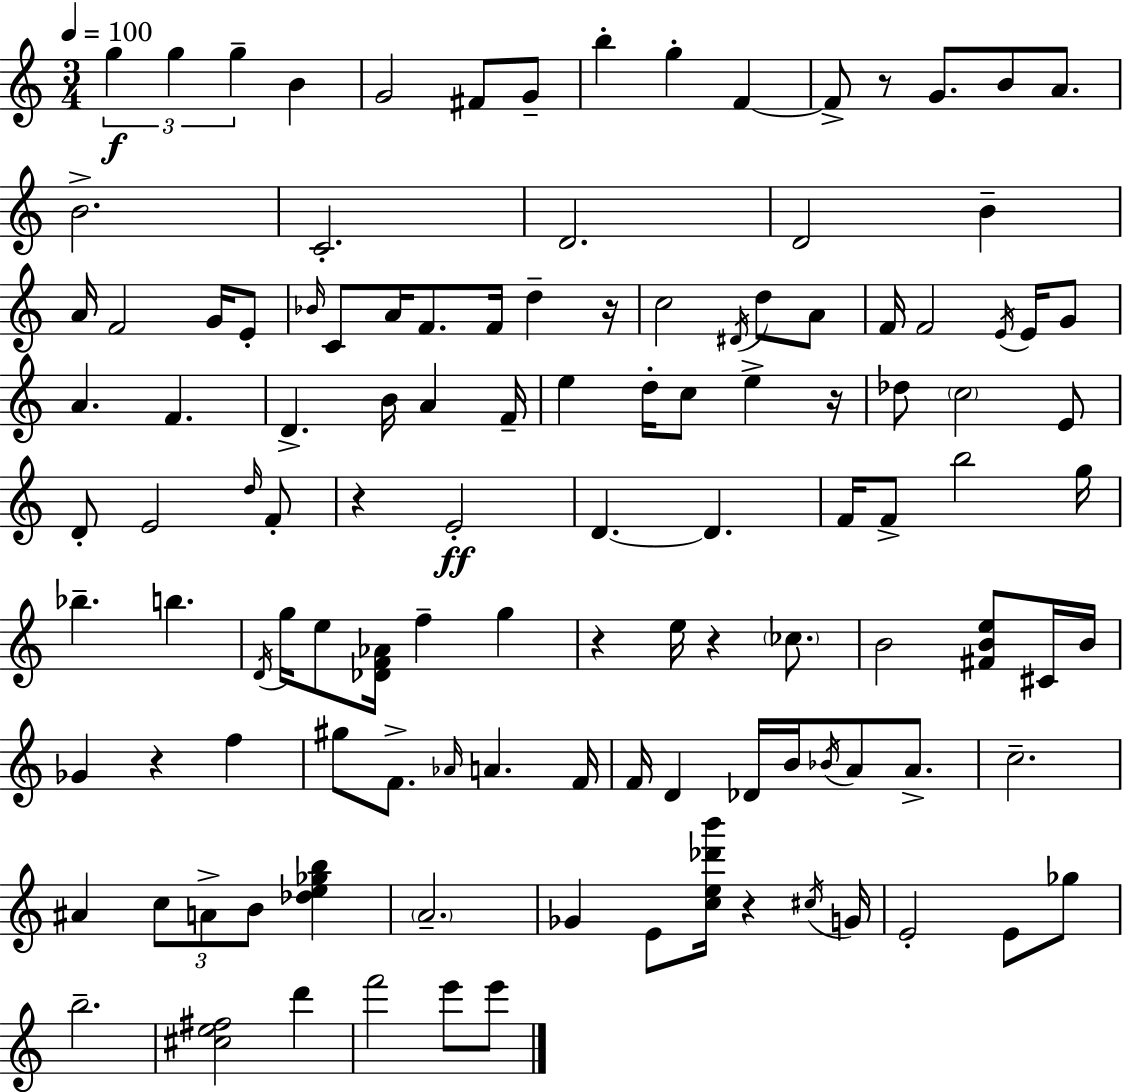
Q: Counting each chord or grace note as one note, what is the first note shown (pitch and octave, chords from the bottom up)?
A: G5